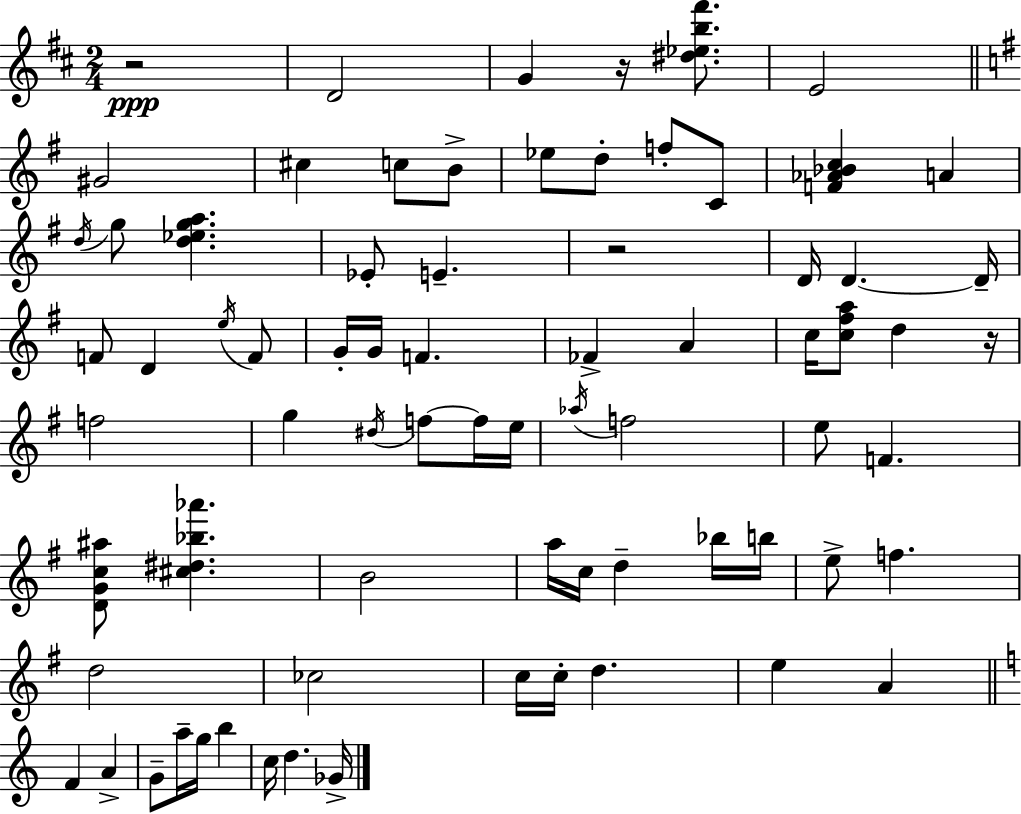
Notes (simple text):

R/h D4/h G4/q R/s [D#5,Eb5,B5,F#6]/e. E4/h G#4/h C#5/q C5/e B4/e Eb5/e D5/e F5/e C4/e [F4,Ab4,Bb4,C5]/q A4/q {D5/s} G5/e [D5,Eb5,G5,A5]/q. Eb4/e E4/q. R/h D4/s D4/q. D4/s F4/e D4/q {E5/s} F4/e G4/s G4/s F4/q. Fb4/q A4/q C5/s [C5,F#5,A5]/e D5/q R/s F5/h G5/q {D#5/s} F5/e F5/s E5/s {Ab5/s} F5/h E5/e F4/q. [D4,G4,C5,A#5]/e [C#5,D#5,Bb5,Ab6]/q. B4/h A5/s C5/s D5/q Bb5/s B5/s E5/e F5/q. D5/h Cb5/h C5/s C5/s D5/q. E5/q A4/q F4/q A4/q G4/e A5/s G5/s B5/q C5/s D5/q. Gb4/s